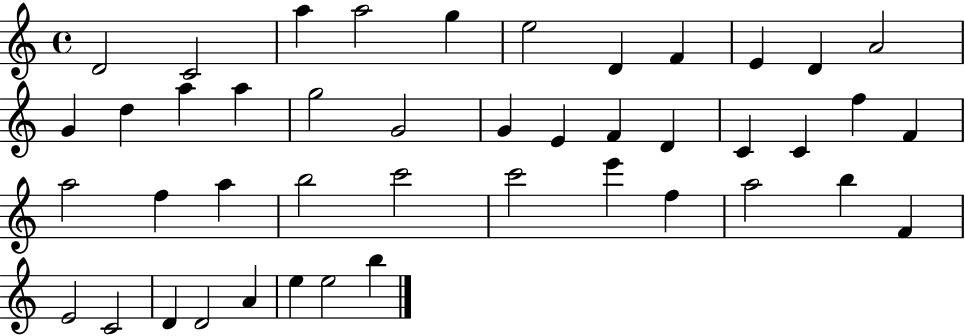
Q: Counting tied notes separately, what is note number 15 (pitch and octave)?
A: A5